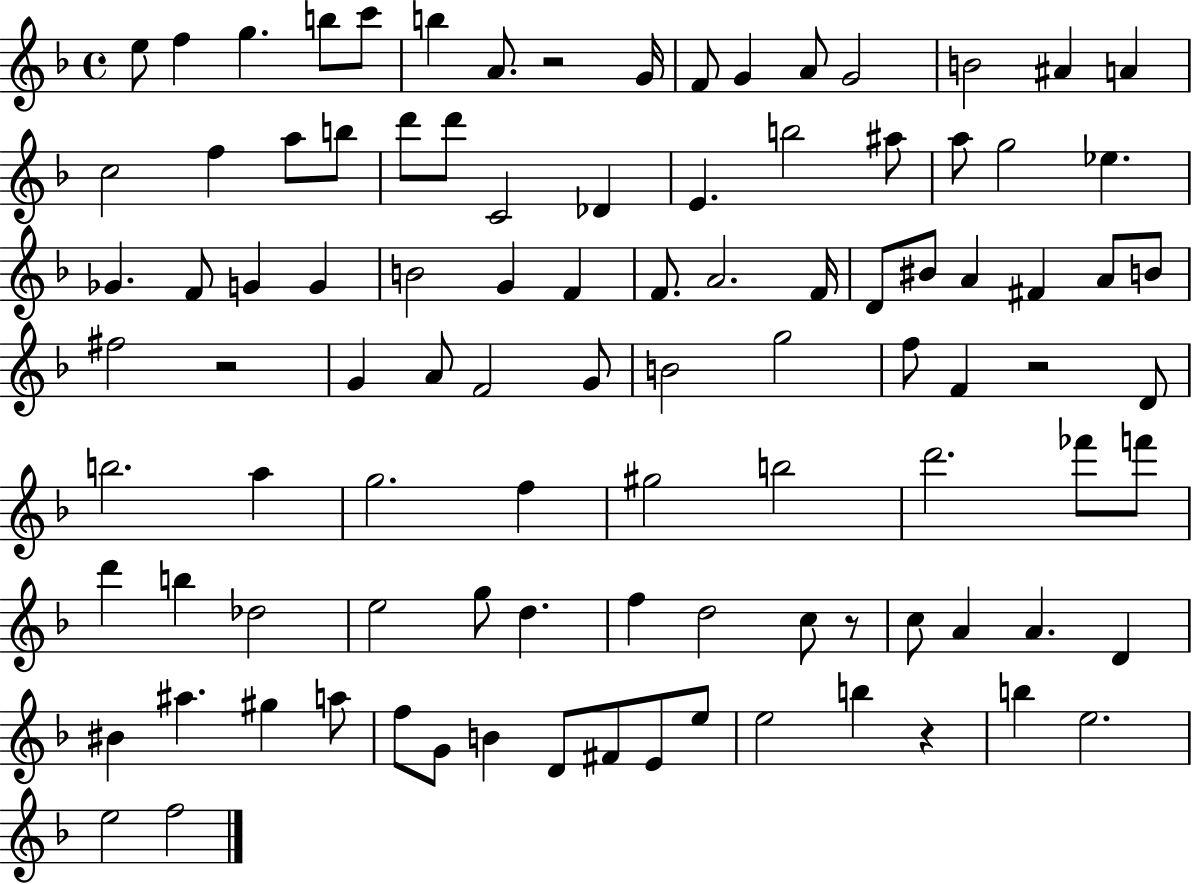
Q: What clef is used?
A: treble